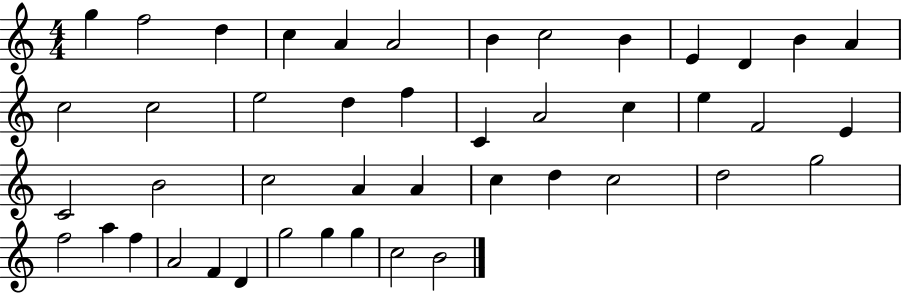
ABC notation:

X:1
T:
M:4/4
L:1/8
K:C
g2 f4 d2 | c2 A2 A4 | B2 c4 B2 | E2 D2 B2 A2 |
c4 c4 | e4 d2 f2 | C2 A4 c2 | e2 F4 E2 |
C4 B4 | c4 A2 A2 | c2 d2 c4 | d4 g4 |
f4 a2 f2 | A4 F2 D2 | g4 g2 g2 | c4 B4 |]